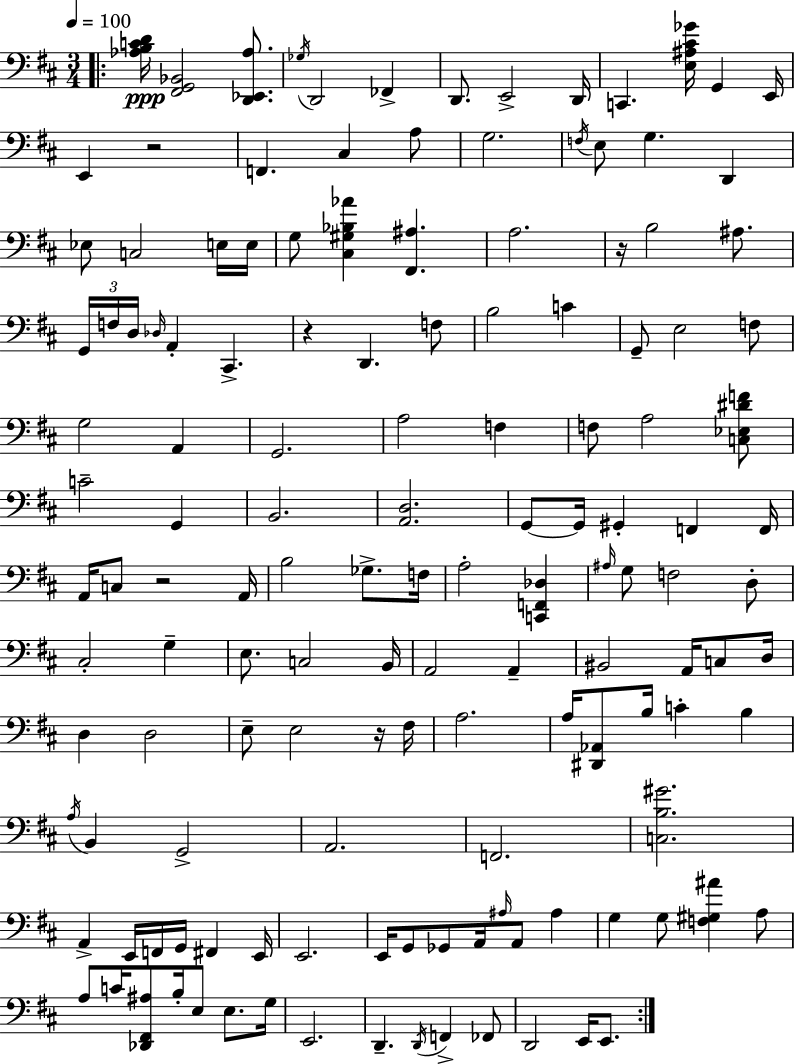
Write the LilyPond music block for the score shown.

{
  \clef bass
  \numericTimeSignature
  \time 3/4
  \key d \major
  \tempo 4 = 100
  \repeat volta 2 { \bar ".|:" <aes b c' d'>16\ppp <fis, g, bes,>2 <d, ees, aes>8. | \acciaccatura { ges16 } d,2 fes,4-> | d,8. e,2-> d,16 | c,4. <e ais cis' ges'>16 g,4 e,16 | \break e,4 r2 | f,4. cis4 a8 | g2. | \acciaccatura { f16 } e8 g4. d,4 | \break ees8 c2 e16 e16 | g8 <cis gis bes aes'>4 <fis, ais>4. | a2. | r16 b2 ais8. | \break \tuplet 3/2 { g,16 f16 d16 } \grace { des16 } a,4-. cis,4.-> | r4 d,4. f8 | b2 c'4 | g,8-- e2 f8 | \break g2 a,4 | g,2. | a2 f4 | f8 a2 <c ees dis' f'>8 | \break c'2-- g,4 | b,2. | <a, d>2. | g,8~ g,16 gis,4-. f,4 f,16 | \break a,16 c8 r2 a,16 | b2 ges8.-> f16 | a2-. <c, f, des>4 | \grace { ais16 } g8 f2 d8-. | \break cis2-. g4-- | e8. c2 b,16 | a,2 a,4-- | bis,2 a,16 c8 d16 | \break d4 d2 | e8-- e2 r16 fis16 | a2. | a16 <dis, aes,>8 b16 c'4-. b4 | \break \acciaccatura { a16 } b,4 g,2-> | a,2. | f,2. | <c b gis'>2. | \break a,4-> e,16 f,16 g,16 fis,4 e,16 | e,2. | e,16 g,8 ges,8 a,16 \grace { ais16 } a,8 ais4 | g4 g8 <f gis ais'>4 a8 | \break a8 c'16 <des, fis, ais>8 b16-. e8 e8. g16 | e,2. | d,4.-- \acciaccatura { d,16 } f,4-> fes,8 | d,2 e,16 e,8. | \break }
}